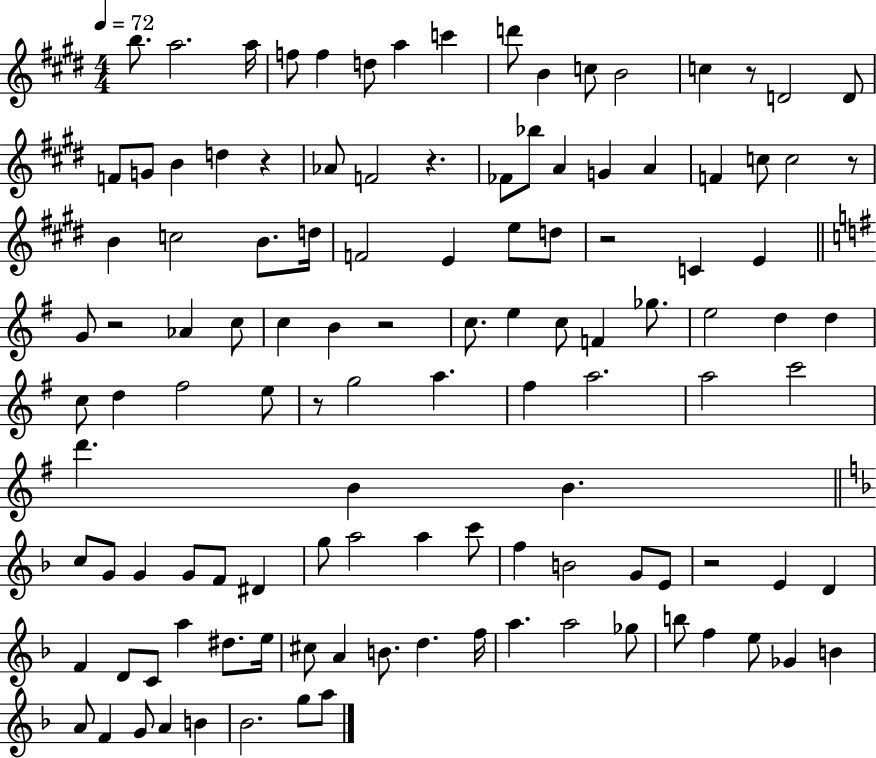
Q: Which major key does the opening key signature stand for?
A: E major